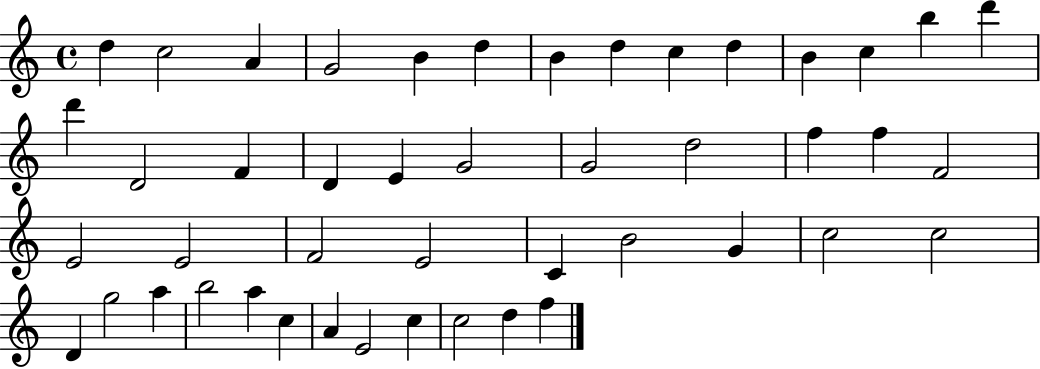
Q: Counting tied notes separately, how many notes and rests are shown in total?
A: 46